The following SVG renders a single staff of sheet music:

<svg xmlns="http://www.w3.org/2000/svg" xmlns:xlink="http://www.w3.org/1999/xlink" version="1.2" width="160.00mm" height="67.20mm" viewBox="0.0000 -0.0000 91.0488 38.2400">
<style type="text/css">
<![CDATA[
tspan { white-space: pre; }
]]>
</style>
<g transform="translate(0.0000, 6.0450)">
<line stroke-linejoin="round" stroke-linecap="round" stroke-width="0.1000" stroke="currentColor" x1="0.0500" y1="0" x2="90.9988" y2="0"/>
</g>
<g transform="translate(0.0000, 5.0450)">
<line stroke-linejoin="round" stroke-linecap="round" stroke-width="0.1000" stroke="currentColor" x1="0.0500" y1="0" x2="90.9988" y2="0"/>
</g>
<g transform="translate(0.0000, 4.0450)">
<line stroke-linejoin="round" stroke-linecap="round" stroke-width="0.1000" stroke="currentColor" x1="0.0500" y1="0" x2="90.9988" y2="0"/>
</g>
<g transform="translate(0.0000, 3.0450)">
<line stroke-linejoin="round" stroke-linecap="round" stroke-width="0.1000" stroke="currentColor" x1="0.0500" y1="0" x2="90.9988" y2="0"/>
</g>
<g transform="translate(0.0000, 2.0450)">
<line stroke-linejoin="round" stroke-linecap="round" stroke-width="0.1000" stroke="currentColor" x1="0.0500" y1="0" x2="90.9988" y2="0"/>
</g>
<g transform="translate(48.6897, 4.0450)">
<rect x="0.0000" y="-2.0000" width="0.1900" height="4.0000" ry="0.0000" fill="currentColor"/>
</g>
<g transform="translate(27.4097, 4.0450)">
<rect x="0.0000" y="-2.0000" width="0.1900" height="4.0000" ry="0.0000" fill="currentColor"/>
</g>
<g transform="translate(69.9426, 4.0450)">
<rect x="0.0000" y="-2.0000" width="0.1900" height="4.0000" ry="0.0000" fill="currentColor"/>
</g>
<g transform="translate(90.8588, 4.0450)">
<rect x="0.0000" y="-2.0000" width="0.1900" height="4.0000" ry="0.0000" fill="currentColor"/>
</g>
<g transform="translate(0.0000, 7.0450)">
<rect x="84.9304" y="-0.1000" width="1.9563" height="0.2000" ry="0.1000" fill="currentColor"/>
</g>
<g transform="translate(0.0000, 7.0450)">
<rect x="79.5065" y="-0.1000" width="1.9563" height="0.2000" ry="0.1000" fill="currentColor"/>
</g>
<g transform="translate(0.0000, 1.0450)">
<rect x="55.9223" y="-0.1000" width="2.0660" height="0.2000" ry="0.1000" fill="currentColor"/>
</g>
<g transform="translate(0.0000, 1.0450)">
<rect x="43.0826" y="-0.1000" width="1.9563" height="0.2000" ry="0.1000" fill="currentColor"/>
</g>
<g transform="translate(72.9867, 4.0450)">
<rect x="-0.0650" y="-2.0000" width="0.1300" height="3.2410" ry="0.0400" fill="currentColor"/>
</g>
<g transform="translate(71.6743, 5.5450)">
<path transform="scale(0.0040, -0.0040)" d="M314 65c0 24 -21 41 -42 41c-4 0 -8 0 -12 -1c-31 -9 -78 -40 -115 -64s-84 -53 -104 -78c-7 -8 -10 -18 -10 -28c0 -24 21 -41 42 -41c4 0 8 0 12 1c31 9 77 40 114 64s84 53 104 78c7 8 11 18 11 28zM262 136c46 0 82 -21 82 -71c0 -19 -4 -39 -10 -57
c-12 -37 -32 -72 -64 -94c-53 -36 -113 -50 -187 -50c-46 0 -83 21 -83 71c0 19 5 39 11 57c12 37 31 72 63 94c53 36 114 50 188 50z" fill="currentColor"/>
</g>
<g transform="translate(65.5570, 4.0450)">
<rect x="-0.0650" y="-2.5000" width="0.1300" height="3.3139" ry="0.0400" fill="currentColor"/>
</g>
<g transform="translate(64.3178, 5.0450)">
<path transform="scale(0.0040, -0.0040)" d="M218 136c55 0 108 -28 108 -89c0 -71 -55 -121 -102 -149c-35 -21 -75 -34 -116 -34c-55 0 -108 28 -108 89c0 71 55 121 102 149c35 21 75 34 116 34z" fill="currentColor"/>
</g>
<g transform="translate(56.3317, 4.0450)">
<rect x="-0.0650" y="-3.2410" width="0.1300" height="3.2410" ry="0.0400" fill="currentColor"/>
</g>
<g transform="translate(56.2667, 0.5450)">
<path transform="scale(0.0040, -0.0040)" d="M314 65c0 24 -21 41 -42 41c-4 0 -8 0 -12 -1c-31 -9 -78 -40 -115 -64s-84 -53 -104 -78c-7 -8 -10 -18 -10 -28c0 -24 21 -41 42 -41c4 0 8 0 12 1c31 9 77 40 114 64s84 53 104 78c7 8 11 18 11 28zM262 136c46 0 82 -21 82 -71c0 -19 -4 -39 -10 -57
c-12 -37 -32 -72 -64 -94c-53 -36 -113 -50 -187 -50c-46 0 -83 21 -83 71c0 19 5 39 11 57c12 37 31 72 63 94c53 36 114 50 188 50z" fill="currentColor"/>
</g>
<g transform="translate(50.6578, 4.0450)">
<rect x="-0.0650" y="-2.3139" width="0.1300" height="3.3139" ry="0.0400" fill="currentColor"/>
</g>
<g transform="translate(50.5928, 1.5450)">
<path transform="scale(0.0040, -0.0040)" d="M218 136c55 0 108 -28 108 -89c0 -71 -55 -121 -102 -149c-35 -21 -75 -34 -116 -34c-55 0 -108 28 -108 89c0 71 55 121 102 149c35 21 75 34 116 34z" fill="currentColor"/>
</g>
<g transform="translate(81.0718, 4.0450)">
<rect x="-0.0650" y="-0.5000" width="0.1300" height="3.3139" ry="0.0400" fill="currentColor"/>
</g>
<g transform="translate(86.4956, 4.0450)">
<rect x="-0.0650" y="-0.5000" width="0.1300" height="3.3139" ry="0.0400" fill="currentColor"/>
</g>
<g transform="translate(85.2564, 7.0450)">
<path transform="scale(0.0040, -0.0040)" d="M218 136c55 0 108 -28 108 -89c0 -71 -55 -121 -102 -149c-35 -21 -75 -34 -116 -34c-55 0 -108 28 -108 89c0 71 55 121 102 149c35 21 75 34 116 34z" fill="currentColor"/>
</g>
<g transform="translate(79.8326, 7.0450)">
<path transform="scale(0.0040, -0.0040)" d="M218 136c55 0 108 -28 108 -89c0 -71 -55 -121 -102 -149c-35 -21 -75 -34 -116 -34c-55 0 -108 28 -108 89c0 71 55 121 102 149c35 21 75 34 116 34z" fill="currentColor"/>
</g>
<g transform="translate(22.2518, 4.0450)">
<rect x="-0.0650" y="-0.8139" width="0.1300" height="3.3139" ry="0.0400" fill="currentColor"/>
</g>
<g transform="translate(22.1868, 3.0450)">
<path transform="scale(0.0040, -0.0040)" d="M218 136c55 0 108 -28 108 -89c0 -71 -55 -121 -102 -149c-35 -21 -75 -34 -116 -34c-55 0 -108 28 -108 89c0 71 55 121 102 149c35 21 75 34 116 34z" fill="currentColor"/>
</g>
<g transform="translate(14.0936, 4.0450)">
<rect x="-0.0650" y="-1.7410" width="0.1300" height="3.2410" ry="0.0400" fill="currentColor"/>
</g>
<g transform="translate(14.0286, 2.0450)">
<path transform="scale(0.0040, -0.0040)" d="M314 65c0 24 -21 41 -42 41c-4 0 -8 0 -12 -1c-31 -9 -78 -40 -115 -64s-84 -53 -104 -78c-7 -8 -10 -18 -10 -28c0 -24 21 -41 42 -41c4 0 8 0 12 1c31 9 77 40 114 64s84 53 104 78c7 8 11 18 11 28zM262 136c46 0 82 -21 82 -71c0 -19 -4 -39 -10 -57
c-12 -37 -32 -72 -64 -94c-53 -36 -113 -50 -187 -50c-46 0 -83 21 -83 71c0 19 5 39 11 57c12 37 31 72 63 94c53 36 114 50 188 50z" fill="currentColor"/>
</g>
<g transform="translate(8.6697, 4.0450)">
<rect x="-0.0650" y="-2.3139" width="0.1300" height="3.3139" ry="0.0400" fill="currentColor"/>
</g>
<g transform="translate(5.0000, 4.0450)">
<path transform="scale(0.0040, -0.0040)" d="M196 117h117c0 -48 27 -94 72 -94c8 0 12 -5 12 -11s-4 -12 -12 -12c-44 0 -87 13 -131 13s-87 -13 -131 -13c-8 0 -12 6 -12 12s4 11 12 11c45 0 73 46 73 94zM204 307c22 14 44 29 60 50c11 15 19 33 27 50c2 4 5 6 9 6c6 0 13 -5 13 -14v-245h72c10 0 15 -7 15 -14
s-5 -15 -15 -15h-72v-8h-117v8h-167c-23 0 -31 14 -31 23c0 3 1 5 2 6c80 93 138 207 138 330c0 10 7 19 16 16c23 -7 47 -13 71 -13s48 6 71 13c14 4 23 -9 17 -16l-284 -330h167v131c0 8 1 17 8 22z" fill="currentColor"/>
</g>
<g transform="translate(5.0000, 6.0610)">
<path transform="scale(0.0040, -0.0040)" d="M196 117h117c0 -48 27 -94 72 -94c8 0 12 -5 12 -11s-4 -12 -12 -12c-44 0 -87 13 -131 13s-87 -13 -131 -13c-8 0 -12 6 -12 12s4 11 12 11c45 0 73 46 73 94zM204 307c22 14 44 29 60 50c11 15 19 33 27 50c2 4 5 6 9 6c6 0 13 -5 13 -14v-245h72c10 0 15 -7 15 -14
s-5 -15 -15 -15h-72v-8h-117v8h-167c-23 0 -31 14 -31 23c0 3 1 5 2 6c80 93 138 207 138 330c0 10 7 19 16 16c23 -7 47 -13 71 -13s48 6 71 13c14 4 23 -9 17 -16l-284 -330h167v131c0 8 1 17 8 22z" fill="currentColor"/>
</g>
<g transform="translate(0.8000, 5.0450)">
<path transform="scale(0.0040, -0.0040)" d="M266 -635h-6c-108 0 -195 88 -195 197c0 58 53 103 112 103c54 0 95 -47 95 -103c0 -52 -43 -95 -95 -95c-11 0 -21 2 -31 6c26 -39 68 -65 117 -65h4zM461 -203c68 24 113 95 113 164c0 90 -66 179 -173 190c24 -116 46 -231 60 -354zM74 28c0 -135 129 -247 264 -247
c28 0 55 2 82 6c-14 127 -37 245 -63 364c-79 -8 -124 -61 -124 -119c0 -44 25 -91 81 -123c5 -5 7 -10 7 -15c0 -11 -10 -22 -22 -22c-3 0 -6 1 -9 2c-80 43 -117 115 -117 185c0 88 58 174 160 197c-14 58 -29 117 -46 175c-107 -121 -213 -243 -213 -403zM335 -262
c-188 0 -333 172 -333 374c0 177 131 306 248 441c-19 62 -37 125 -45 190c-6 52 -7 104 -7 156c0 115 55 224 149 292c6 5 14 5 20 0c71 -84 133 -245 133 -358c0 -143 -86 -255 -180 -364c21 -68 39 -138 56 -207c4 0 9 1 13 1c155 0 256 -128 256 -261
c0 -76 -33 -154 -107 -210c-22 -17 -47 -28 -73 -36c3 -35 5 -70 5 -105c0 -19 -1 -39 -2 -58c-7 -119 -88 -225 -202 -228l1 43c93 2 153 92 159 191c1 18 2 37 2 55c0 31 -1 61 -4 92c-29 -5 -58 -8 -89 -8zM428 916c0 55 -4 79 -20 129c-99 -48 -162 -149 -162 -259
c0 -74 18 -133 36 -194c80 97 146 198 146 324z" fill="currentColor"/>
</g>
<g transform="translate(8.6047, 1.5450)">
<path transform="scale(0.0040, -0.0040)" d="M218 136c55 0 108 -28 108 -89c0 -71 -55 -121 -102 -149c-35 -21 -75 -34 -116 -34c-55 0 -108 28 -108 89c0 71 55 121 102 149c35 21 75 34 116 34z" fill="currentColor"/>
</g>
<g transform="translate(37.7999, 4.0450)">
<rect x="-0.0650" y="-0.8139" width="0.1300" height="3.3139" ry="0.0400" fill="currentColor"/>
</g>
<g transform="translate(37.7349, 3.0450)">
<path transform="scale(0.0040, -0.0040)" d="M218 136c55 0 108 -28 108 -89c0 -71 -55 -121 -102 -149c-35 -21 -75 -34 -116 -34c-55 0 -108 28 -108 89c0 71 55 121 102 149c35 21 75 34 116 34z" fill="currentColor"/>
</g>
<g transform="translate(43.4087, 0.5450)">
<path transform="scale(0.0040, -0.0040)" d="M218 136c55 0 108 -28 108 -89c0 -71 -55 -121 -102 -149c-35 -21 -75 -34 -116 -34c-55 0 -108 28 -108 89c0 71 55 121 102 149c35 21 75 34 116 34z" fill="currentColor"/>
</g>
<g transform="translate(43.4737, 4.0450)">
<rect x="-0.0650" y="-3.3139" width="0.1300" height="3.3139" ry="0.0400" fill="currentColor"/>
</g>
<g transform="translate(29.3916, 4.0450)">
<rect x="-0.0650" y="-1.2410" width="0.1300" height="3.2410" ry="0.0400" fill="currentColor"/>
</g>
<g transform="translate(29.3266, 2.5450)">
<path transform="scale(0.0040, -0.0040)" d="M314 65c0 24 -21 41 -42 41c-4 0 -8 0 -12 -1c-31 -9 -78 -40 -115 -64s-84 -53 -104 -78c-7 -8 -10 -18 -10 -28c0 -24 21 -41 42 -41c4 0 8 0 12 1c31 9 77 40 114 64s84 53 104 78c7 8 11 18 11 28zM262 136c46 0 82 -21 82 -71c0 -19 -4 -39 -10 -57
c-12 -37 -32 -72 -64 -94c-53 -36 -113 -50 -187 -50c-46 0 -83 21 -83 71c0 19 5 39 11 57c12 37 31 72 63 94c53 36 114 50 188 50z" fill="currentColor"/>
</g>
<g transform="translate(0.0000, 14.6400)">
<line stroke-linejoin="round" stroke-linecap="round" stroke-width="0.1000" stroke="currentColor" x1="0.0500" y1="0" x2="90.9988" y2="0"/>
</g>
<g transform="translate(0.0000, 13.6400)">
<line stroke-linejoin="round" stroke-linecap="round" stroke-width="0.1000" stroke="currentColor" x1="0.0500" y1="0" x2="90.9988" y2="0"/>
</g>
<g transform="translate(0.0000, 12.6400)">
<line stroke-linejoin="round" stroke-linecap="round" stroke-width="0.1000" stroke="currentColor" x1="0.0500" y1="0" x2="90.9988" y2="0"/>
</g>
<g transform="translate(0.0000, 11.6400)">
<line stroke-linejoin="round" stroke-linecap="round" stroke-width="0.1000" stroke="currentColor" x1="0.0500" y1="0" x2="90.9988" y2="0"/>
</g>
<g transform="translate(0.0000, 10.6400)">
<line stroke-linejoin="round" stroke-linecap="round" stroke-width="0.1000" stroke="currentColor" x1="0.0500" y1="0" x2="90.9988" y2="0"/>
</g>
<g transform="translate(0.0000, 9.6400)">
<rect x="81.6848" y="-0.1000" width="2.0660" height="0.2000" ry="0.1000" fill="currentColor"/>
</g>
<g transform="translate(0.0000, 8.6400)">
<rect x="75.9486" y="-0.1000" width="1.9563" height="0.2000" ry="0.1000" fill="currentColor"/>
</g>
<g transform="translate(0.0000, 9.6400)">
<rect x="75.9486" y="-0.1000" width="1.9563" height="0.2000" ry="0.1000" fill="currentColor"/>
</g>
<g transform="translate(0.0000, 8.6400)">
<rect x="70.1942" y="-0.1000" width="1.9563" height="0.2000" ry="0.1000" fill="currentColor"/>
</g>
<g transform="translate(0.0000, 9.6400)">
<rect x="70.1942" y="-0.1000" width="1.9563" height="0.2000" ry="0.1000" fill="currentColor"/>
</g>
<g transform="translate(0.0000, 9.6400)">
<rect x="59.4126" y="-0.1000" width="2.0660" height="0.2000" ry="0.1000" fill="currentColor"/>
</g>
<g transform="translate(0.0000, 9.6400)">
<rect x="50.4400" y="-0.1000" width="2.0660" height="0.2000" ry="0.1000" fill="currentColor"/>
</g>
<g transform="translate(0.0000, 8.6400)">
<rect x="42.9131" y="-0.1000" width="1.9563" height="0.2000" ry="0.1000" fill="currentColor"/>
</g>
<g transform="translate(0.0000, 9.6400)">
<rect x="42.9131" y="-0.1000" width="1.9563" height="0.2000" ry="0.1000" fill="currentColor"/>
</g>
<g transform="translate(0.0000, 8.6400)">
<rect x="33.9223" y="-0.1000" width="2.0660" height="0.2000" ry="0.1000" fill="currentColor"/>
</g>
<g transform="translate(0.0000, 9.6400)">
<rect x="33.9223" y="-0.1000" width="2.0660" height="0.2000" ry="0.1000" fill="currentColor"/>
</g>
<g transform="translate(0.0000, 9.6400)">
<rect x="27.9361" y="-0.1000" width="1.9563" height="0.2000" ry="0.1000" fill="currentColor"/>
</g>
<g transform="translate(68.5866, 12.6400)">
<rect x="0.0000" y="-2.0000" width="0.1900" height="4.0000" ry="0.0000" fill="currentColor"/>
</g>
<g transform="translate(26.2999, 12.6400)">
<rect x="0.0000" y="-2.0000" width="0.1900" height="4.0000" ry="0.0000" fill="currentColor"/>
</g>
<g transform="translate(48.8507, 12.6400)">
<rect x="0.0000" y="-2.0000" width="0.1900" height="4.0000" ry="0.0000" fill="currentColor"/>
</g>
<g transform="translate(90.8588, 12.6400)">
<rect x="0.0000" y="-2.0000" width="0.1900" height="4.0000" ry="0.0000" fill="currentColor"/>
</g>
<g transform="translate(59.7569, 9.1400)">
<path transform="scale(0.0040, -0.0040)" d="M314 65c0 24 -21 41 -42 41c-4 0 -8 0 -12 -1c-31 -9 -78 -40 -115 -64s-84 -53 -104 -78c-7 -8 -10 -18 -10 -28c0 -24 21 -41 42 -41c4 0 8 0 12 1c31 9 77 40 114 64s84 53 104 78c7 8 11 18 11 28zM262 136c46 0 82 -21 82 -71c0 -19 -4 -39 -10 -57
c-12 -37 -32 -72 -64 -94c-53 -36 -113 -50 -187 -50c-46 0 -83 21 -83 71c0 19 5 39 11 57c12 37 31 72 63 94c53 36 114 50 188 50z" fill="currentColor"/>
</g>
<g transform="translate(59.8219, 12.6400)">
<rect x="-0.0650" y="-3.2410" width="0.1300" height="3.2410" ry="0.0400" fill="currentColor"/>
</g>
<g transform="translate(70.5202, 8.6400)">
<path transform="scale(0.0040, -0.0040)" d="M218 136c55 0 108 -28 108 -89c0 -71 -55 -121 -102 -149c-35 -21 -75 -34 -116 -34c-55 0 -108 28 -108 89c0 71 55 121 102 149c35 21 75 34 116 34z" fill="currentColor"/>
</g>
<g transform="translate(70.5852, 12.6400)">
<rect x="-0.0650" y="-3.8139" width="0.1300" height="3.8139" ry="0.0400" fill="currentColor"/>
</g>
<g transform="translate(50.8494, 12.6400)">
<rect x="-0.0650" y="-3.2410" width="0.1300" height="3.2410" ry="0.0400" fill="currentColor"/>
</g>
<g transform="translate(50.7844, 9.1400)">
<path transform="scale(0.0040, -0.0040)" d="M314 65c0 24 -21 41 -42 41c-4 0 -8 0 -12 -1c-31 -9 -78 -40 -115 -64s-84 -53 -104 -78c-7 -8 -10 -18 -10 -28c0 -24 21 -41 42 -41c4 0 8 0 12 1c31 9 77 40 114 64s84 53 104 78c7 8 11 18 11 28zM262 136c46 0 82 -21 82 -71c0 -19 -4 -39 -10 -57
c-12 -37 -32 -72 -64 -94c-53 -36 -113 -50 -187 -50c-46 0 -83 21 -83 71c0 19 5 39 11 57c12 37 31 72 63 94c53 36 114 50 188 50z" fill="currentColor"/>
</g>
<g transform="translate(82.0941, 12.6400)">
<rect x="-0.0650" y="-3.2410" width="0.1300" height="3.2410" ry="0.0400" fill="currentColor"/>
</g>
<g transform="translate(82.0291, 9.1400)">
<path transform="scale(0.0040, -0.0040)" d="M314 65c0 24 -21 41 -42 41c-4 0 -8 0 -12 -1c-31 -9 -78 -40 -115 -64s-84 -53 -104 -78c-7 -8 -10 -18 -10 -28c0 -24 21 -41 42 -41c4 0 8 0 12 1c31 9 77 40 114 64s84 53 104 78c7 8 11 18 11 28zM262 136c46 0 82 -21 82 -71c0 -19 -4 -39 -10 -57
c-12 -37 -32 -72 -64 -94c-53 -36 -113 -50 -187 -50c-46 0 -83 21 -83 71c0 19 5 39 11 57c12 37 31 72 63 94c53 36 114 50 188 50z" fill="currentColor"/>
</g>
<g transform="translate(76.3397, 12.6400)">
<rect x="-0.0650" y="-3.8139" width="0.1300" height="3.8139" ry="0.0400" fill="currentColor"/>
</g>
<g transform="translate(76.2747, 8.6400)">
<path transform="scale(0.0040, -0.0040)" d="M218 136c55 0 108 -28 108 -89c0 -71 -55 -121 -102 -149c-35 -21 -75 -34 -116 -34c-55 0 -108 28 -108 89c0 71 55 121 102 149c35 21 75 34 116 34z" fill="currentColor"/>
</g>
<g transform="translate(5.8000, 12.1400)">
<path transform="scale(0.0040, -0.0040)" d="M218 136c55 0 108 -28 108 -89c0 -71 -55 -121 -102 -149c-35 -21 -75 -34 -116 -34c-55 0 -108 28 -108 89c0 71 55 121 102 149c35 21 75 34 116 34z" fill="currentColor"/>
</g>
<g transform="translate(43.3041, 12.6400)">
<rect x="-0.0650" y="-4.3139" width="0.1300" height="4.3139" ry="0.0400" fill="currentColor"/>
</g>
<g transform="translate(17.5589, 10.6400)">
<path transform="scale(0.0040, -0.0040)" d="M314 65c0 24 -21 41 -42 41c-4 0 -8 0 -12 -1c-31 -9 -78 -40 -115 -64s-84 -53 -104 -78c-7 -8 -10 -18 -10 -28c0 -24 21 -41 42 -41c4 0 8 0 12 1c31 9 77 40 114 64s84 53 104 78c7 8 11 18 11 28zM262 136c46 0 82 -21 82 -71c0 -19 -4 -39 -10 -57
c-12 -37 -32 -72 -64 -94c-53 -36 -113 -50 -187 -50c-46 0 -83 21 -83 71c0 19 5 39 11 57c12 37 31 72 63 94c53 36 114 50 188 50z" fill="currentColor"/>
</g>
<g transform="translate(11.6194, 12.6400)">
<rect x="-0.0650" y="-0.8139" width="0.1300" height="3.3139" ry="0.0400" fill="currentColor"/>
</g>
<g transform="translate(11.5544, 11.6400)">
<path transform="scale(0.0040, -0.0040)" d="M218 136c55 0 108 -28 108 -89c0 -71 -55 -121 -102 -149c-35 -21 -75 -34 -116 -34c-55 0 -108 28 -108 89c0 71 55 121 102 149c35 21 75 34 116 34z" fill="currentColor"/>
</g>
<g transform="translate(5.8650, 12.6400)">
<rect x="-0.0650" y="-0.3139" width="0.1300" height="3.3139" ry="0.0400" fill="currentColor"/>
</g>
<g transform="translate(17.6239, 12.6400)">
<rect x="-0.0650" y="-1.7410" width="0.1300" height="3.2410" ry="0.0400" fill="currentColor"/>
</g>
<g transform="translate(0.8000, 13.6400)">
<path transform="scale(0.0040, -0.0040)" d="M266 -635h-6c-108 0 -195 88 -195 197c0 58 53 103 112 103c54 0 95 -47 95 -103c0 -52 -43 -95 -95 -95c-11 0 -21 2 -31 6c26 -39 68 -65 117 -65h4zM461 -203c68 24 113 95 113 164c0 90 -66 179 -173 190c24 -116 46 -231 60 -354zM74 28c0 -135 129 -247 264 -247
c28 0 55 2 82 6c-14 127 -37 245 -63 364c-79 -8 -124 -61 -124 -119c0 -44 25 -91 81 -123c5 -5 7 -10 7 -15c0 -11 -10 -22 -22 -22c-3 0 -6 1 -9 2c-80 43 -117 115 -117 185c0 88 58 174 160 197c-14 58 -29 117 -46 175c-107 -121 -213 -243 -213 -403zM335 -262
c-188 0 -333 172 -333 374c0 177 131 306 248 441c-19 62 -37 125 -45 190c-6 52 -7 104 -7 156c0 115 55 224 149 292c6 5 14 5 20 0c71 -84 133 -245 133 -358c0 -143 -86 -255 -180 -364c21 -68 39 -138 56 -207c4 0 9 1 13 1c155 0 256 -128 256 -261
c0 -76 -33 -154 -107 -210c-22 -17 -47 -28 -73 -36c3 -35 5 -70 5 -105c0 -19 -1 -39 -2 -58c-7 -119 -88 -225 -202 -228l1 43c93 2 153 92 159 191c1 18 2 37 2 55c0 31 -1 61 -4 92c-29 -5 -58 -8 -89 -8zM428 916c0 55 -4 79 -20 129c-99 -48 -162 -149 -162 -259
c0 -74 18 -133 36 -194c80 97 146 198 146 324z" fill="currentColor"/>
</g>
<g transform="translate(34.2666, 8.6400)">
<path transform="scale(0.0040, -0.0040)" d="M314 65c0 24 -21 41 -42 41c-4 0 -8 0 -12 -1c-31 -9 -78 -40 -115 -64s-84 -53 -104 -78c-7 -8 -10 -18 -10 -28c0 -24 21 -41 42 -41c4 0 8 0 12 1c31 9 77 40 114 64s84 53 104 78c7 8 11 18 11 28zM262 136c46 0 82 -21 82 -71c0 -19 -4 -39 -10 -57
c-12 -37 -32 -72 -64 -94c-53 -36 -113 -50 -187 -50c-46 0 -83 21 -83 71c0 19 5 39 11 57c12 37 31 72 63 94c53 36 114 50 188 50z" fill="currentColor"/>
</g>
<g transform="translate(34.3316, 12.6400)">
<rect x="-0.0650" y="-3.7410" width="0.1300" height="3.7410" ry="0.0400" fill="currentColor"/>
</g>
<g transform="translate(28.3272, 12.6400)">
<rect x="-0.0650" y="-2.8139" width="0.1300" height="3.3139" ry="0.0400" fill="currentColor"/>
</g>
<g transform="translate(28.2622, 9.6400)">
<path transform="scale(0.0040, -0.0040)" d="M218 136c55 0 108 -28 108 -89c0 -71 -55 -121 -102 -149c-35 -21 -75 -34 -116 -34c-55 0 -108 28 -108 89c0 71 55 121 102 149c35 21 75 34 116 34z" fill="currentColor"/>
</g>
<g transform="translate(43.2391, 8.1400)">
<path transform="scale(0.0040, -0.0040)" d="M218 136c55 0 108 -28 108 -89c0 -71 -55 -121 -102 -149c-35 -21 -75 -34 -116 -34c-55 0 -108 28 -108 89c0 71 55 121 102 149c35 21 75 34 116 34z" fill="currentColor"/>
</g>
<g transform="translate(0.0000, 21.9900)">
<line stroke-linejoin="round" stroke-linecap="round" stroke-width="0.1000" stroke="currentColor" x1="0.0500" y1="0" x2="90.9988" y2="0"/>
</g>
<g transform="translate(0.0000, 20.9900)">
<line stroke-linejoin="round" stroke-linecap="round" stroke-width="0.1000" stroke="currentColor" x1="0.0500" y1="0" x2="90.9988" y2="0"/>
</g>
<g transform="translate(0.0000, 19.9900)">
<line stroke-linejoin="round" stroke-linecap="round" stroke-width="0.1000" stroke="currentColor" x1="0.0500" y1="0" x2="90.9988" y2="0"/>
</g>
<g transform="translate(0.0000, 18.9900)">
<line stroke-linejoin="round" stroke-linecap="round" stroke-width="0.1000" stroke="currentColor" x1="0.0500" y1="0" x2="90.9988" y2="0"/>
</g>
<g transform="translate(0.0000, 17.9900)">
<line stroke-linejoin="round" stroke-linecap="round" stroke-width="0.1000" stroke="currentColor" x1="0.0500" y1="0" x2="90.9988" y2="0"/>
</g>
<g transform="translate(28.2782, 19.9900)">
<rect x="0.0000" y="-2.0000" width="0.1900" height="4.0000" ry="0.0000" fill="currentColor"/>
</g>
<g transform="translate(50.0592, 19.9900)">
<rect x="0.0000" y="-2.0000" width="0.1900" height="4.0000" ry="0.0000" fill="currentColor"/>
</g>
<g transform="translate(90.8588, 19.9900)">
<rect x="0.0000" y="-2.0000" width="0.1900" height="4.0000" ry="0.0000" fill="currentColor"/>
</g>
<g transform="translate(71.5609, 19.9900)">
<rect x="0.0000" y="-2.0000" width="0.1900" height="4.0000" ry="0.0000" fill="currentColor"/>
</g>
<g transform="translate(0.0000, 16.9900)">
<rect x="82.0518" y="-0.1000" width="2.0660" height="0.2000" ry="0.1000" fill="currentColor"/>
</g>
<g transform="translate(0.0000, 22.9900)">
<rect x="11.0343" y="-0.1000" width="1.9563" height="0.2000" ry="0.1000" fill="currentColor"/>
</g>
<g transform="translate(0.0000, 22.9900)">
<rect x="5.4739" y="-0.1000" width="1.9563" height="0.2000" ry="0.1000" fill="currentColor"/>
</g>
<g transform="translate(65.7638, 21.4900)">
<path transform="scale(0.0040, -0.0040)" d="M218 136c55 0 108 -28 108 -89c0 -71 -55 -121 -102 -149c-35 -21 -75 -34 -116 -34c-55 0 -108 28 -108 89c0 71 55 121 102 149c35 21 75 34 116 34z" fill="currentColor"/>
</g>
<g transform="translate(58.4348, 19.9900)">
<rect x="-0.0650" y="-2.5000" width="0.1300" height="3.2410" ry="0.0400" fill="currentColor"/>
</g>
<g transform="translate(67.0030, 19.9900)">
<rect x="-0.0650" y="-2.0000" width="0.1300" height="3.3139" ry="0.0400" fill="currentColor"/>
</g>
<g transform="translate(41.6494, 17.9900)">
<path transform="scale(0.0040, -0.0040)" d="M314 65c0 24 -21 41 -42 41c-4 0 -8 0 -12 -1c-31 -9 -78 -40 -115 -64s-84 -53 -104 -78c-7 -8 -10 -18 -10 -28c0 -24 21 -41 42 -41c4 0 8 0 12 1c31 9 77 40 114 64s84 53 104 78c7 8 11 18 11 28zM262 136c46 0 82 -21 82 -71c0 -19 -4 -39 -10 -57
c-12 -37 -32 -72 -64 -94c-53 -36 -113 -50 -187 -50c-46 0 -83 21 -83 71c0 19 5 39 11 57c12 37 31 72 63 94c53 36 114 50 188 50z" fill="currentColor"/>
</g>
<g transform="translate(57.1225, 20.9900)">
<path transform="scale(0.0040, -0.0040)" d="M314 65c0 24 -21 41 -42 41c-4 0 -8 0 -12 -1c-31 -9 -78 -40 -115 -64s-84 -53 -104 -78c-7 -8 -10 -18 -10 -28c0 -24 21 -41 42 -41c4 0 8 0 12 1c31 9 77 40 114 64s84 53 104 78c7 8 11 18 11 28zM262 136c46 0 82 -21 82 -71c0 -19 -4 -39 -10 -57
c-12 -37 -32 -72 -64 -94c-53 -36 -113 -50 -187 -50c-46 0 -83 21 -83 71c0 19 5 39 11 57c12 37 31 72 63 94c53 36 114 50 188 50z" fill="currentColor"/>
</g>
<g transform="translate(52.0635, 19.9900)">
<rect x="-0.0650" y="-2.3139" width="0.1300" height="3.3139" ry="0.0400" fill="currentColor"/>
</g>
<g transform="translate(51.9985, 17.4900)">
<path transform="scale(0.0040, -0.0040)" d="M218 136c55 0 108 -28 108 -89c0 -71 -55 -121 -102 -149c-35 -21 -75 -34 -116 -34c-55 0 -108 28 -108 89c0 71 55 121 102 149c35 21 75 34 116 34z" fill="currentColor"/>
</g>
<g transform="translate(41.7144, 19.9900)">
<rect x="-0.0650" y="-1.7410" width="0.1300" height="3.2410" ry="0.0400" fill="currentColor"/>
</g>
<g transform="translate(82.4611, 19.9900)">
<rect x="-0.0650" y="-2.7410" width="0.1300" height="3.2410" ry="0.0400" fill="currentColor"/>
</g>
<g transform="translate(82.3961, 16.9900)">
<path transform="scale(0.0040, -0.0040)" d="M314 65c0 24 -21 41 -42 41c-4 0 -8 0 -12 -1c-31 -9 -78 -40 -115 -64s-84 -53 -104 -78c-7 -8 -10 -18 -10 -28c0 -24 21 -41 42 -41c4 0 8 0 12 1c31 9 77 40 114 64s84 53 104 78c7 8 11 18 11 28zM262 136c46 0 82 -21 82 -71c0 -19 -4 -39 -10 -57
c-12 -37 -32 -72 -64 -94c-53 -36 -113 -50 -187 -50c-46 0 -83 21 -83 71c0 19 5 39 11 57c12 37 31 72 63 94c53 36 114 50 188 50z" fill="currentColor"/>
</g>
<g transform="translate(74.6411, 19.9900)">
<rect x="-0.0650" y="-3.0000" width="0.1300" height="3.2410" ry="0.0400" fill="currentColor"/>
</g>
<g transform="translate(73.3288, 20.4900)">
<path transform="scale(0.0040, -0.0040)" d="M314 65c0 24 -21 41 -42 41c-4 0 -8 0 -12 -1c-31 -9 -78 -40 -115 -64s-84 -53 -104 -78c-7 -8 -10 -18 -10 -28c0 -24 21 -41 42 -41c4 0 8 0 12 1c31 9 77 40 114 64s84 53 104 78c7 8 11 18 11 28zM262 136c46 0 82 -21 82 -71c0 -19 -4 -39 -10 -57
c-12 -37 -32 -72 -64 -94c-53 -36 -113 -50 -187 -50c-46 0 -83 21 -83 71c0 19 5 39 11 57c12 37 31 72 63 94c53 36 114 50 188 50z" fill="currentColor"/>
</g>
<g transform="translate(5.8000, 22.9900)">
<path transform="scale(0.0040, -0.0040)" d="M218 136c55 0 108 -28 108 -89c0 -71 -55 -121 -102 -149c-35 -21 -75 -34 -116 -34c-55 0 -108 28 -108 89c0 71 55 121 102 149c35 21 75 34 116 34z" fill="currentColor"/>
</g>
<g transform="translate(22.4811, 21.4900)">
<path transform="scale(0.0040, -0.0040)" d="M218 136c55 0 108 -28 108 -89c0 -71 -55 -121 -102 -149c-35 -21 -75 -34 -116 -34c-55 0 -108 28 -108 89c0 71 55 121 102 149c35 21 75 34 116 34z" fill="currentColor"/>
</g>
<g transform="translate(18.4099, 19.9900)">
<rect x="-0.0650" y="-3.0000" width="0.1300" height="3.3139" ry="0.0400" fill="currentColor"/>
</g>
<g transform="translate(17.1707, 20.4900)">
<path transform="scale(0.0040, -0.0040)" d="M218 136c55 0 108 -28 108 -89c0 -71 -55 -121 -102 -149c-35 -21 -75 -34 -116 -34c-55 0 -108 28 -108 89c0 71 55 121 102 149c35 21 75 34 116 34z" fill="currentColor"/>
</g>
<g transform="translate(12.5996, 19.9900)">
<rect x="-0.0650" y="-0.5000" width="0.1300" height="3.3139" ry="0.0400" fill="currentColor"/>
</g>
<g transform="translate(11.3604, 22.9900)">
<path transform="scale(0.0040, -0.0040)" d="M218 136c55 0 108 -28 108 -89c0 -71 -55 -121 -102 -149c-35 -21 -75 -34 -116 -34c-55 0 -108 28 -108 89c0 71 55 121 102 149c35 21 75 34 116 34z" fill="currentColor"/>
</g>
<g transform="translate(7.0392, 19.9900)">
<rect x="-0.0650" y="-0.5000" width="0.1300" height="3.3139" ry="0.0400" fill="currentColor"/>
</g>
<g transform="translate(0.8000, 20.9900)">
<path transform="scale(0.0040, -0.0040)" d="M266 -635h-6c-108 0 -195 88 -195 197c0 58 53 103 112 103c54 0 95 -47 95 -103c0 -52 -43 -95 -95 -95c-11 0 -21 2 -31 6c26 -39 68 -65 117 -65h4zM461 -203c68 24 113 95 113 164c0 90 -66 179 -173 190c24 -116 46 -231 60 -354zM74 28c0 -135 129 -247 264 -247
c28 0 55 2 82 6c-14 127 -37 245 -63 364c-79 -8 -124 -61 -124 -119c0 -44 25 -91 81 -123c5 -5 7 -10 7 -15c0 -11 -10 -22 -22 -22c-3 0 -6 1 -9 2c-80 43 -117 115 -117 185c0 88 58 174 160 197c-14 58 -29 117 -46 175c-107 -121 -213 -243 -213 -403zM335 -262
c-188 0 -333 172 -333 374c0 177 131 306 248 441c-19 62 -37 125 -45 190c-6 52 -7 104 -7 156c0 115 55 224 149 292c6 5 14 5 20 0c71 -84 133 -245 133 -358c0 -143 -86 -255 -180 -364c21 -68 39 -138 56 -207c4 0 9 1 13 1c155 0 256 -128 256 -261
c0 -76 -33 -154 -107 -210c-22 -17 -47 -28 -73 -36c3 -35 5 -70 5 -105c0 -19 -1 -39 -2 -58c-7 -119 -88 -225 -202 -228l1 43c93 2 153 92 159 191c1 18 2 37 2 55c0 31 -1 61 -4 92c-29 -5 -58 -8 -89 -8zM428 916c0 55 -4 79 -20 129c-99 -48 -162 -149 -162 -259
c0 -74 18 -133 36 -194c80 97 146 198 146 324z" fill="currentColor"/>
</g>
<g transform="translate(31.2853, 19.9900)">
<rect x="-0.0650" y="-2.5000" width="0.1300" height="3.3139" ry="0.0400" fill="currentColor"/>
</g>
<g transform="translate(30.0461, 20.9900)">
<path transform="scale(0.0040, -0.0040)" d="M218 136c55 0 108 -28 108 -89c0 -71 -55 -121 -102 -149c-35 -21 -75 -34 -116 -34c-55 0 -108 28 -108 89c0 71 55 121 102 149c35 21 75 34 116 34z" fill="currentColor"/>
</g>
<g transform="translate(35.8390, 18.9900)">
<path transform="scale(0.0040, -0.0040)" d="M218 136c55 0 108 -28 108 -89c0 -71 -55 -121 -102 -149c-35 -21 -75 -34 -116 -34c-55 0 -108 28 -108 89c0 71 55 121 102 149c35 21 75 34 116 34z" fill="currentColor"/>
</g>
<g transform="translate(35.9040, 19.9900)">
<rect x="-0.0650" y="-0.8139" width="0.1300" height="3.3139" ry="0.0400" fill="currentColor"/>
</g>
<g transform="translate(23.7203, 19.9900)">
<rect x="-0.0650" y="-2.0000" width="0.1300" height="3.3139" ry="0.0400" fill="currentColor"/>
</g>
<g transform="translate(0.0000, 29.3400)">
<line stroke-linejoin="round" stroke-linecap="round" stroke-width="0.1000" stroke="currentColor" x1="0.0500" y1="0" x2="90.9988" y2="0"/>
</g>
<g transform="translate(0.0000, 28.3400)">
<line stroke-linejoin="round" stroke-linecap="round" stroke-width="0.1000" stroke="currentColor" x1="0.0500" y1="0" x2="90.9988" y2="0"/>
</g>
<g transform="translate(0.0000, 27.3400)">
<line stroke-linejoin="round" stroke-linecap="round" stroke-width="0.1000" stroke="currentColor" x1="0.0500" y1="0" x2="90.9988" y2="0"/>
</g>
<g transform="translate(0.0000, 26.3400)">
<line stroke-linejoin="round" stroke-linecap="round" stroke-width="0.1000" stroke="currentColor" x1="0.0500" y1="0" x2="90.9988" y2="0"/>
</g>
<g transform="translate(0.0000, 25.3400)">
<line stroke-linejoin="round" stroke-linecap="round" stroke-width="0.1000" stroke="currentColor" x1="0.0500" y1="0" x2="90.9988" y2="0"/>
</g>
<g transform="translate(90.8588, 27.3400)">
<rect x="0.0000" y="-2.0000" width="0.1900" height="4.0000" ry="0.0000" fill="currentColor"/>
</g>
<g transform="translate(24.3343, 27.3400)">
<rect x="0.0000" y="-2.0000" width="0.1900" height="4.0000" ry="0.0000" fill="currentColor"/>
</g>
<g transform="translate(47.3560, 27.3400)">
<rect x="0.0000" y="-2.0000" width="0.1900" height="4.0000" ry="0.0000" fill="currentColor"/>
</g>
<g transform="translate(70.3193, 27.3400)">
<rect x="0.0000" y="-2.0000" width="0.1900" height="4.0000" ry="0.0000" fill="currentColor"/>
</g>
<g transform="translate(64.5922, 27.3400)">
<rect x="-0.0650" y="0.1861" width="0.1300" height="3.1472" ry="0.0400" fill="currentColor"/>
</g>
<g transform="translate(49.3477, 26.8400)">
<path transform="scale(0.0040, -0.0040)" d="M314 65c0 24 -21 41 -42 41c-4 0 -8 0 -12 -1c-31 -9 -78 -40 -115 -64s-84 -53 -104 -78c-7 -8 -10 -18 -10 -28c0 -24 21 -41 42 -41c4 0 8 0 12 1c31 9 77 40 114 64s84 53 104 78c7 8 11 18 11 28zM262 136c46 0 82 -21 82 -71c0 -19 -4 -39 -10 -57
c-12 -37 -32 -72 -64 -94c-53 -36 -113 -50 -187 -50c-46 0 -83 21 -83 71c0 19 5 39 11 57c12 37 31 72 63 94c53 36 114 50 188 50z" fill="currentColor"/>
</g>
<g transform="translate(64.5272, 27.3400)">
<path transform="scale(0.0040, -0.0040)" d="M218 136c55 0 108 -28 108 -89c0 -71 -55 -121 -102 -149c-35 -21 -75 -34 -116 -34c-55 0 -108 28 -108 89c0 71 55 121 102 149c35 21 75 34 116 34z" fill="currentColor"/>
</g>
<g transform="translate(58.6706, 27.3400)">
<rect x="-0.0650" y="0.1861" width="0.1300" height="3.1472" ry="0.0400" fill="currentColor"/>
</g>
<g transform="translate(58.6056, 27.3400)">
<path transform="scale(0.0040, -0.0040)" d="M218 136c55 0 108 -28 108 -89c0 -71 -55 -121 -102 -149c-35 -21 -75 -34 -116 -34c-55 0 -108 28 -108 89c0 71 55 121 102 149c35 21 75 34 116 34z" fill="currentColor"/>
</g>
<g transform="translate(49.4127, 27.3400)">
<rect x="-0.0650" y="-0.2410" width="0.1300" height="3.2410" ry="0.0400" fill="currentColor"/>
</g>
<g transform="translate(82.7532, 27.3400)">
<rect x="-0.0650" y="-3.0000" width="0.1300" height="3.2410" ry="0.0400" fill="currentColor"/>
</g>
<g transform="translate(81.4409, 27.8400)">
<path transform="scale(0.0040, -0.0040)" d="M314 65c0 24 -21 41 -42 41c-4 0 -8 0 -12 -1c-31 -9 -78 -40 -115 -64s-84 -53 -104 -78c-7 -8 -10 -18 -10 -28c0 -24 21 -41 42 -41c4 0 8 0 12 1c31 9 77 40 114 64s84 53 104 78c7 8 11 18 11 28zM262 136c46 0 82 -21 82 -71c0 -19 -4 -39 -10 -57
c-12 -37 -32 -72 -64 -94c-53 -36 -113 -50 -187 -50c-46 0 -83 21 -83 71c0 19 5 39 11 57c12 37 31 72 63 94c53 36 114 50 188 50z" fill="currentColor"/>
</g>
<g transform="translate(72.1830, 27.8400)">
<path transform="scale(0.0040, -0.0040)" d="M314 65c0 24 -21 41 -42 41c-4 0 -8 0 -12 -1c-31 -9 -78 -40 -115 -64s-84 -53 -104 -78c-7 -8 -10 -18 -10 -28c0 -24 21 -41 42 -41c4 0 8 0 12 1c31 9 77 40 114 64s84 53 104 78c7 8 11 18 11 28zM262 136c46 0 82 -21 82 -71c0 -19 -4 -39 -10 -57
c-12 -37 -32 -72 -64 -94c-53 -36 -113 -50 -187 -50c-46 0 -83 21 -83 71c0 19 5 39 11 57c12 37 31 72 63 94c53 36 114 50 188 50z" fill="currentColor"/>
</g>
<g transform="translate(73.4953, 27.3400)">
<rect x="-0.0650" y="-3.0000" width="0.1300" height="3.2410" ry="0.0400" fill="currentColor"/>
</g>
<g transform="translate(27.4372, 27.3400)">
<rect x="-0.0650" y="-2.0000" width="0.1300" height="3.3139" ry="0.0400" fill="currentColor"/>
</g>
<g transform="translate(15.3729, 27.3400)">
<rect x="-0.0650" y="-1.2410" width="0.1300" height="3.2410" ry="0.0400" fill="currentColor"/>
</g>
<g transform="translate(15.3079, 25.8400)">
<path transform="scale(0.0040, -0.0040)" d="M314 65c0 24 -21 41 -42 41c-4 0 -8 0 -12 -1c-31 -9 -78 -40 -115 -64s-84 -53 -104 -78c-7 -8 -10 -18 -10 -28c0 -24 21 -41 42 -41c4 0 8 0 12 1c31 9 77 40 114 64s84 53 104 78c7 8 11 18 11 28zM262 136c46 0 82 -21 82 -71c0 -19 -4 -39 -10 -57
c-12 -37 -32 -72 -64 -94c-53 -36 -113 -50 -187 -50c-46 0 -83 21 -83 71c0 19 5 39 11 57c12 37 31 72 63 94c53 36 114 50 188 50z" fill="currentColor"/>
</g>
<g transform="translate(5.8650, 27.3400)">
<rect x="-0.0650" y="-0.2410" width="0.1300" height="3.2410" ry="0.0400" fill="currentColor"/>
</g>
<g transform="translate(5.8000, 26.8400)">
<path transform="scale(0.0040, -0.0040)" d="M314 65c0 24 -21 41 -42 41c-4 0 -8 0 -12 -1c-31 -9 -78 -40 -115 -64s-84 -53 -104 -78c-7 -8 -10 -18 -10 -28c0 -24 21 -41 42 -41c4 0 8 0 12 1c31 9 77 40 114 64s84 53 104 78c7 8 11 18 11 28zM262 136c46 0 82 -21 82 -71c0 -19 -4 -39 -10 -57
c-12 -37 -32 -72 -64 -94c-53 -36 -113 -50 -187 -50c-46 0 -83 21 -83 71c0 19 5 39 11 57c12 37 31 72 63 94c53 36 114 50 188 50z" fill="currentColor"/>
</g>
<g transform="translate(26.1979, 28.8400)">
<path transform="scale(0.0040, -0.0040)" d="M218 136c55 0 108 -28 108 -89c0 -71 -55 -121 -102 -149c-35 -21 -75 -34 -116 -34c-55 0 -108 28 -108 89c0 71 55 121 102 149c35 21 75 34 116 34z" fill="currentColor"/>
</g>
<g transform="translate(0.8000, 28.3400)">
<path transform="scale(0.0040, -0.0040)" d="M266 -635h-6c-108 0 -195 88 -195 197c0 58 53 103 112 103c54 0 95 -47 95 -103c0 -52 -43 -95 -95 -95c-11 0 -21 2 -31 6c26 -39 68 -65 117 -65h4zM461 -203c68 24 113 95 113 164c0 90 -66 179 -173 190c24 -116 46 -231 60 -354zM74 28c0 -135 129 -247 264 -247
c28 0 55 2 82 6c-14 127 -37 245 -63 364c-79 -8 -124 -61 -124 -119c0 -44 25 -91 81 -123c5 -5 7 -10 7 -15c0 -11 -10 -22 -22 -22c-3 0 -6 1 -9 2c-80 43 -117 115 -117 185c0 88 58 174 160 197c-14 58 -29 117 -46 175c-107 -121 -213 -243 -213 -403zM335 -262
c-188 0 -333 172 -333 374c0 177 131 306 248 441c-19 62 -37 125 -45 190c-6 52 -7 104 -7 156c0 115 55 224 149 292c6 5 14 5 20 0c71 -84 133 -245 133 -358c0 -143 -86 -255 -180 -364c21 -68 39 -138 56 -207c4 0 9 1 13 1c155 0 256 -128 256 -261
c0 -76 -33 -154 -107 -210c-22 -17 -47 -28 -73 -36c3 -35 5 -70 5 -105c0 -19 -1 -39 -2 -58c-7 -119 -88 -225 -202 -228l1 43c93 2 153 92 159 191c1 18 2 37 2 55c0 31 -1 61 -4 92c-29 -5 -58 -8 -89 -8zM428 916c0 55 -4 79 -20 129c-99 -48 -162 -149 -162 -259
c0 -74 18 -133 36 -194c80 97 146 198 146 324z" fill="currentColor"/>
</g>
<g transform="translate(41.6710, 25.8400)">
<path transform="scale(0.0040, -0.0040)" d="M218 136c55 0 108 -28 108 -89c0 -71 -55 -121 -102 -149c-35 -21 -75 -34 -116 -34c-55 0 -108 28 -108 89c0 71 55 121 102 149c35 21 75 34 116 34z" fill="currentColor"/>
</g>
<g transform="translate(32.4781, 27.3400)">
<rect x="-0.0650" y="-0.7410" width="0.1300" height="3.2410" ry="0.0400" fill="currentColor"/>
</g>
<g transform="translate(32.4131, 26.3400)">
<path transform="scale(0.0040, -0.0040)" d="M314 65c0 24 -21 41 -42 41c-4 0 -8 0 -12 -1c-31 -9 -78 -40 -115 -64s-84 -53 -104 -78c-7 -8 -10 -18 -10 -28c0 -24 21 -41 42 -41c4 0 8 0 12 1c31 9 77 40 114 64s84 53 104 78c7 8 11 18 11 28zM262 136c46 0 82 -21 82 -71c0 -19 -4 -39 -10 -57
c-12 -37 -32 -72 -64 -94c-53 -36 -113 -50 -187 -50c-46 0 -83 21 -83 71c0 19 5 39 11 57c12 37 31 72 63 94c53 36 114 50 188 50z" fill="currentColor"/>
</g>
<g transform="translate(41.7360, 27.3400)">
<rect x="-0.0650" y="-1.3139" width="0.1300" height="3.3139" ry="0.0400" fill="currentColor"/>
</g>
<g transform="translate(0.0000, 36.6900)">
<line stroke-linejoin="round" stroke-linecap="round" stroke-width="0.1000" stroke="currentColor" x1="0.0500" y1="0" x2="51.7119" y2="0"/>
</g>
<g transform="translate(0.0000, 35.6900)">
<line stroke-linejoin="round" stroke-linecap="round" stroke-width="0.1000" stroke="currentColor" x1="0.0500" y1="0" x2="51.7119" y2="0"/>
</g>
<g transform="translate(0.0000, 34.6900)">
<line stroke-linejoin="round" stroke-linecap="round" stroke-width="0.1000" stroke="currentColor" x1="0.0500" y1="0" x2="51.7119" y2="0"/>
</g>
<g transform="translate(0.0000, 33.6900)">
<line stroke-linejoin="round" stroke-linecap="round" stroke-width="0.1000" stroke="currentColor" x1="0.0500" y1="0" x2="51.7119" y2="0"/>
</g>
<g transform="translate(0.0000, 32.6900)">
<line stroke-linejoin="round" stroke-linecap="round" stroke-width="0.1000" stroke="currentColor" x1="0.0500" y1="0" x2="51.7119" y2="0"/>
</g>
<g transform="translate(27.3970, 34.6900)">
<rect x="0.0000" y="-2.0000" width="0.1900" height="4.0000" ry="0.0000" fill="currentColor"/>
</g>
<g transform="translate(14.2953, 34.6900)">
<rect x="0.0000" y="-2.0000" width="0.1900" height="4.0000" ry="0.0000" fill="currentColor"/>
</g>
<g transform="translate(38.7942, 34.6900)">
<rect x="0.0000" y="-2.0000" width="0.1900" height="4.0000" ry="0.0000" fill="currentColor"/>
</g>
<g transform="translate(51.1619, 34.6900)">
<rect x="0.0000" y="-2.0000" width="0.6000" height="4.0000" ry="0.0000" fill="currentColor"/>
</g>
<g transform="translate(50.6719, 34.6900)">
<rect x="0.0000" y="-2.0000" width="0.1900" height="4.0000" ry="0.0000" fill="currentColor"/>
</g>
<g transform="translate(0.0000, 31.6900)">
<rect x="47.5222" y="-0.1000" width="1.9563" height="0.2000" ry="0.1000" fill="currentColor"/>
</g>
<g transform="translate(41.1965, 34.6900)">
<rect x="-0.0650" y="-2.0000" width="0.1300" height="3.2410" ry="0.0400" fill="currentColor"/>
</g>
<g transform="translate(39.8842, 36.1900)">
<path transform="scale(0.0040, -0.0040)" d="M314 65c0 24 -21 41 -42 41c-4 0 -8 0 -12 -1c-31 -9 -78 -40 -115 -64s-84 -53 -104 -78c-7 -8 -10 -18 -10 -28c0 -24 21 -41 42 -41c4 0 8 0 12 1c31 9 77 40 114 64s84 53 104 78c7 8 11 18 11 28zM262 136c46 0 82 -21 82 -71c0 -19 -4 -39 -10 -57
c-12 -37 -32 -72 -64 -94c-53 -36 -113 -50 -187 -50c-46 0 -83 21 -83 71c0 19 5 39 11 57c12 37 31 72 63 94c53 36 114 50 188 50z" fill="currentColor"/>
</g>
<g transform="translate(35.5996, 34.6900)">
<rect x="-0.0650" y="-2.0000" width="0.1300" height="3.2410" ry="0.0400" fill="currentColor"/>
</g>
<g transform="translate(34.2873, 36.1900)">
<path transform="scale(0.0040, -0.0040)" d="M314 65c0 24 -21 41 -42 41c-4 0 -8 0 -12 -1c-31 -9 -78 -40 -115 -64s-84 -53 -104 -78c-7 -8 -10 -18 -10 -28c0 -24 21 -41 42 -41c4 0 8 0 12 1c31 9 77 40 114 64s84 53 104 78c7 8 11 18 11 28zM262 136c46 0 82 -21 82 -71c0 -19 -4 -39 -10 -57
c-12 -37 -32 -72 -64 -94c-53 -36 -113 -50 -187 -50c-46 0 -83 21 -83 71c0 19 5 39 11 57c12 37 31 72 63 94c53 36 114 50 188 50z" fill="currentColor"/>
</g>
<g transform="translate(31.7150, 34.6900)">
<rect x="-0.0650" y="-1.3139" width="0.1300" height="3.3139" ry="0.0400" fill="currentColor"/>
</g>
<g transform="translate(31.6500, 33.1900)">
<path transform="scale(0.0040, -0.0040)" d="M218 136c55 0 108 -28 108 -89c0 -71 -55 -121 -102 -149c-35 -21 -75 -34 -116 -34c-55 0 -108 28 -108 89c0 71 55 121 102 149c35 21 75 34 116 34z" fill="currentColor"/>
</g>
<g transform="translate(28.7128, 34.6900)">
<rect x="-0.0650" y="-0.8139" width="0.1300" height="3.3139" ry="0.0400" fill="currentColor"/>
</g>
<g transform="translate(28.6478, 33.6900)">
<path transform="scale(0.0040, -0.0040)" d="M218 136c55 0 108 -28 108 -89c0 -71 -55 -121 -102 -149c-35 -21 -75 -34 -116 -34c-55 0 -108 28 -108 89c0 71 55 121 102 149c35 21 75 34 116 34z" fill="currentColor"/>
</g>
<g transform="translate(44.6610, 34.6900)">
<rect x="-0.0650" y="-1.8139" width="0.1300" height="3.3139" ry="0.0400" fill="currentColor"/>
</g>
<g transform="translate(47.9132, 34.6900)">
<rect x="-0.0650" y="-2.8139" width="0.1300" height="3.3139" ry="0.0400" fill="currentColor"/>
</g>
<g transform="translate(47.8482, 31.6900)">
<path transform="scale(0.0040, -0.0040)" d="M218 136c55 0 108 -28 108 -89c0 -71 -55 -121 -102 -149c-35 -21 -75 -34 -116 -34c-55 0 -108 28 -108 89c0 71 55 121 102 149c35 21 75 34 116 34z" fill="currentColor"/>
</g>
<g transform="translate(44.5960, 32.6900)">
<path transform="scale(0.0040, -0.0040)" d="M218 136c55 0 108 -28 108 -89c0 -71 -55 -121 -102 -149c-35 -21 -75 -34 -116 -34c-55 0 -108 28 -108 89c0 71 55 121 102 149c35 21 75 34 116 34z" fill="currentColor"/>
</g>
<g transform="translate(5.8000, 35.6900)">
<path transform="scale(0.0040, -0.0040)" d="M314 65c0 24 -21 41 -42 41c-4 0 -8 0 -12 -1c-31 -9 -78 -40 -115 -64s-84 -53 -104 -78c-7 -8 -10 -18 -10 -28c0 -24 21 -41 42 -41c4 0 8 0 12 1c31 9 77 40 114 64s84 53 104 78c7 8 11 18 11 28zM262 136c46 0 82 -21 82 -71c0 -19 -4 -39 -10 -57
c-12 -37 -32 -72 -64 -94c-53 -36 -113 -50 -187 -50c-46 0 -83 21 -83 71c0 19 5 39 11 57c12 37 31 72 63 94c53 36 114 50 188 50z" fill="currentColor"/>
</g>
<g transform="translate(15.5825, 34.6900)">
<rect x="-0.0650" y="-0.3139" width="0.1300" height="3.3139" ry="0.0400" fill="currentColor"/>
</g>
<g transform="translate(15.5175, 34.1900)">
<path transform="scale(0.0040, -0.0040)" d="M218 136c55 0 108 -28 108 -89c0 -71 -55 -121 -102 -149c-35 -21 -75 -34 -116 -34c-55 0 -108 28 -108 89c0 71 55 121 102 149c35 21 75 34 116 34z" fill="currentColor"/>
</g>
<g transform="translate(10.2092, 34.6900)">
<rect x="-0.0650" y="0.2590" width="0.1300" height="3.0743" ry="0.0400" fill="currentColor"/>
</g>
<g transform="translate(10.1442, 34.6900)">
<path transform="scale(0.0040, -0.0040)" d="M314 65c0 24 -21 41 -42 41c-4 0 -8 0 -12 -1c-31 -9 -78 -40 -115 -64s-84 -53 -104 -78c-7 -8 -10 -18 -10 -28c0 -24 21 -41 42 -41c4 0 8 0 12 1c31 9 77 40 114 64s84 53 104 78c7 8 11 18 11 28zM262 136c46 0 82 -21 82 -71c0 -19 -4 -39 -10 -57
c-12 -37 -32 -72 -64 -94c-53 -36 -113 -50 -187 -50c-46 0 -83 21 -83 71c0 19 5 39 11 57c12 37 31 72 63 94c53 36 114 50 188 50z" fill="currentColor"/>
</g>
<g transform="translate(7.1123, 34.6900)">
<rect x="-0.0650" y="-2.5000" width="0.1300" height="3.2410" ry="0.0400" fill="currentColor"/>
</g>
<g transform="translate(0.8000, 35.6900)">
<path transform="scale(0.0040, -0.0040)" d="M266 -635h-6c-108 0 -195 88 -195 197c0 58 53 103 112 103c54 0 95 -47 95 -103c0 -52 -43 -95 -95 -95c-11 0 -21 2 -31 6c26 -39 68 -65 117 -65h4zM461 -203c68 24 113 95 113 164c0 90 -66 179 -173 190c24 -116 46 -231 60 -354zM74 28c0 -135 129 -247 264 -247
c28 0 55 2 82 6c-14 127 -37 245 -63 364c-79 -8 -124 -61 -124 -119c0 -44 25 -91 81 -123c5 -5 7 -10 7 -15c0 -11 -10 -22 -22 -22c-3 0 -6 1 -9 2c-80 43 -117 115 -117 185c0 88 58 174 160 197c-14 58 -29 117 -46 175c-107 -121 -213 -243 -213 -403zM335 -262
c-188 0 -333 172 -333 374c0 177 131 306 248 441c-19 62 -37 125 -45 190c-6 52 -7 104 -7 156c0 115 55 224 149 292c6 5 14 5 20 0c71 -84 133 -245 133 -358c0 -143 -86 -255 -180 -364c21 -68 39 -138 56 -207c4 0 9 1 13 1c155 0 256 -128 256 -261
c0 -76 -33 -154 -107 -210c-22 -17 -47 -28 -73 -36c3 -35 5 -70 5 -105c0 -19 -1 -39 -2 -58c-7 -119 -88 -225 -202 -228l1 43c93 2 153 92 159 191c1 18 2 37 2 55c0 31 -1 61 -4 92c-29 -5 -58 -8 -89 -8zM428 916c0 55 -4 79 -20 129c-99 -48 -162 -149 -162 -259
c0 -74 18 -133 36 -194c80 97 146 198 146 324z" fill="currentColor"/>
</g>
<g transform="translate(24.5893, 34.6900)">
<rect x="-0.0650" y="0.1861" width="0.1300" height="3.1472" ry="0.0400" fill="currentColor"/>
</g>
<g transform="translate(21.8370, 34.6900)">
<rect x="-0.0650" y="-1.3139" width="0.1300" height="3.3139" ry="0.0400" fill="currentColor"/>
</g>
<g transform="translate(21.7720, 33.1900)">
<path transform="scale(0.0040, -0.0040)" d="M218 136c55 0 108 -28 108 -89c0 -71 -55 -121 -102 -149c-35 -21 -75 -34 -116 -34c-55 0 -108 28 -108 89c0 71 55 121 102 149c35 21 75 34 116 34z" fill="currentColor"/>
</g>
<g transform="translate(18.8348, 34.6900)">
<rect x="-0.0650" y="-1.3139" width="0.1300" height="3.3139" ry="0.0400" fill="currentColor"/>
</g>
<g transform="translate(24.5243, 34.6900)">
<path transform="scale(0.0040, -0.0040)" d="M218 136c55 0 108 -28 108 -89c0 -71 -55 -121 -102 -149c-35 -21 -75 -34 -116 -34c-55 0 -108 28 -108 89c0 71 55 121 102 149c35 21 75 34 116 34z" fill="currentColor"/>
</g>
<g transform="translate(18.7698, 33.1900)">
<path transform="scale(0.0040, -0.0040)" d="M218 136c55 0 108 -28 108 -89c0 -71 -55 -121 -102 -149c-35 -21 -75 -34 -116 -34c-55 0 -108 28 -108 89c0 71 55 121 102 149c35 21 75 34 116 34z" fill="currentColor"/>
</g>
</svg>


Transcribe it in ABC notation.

X:1
T:
M:4/4
L:1/8
K:C
g2 f4 d2 | e4 d2 b2 | g2 b4 G2 | F4 C2 C2 |
c2 d2 f4 | a2 c'4 d'2 | b4 b4 | c'2 c'2 b4 |
C2 C2 A2 F2 | G2 d2 f4 | g2 G4 F2 | A4 a4 |
c4 e4 | F2 d4 e2 | c4 B2 B2 | A4 A4 |
G4 B4 | c2 e2 e2 B2 | d2 e2 F4 | F4 f2 a2 |]